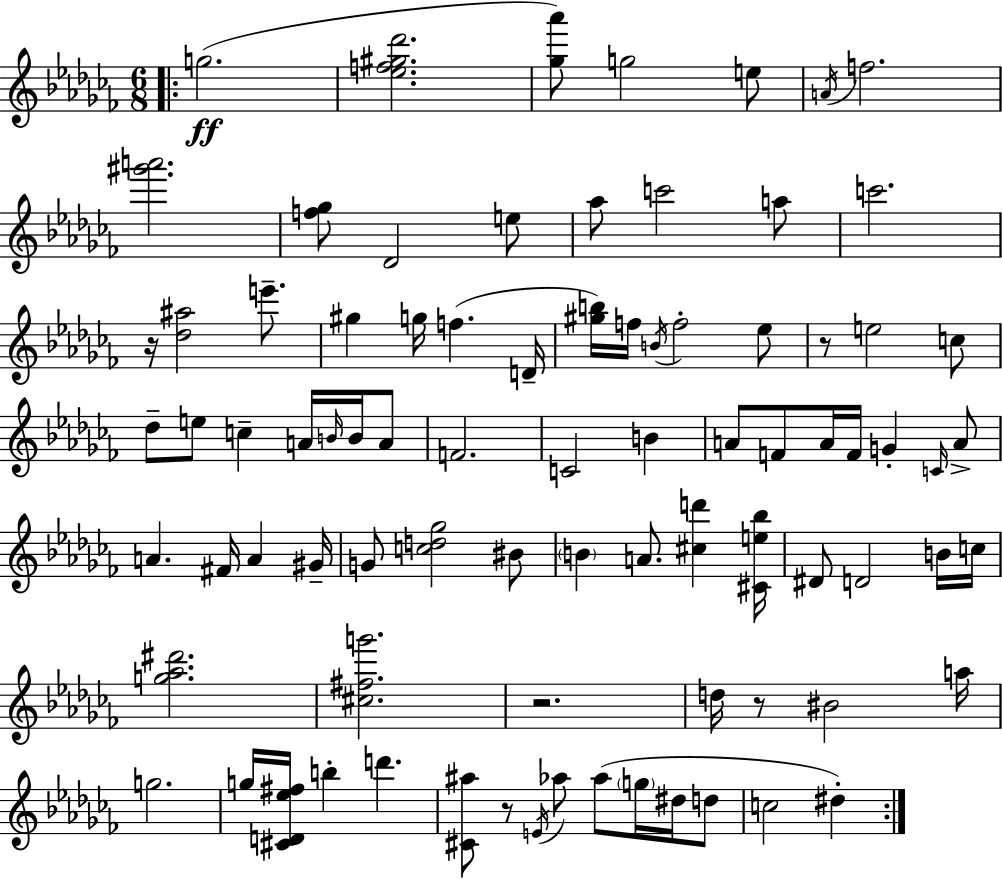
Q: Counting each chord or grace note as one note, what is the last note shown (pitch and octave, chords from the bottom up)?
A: D#5